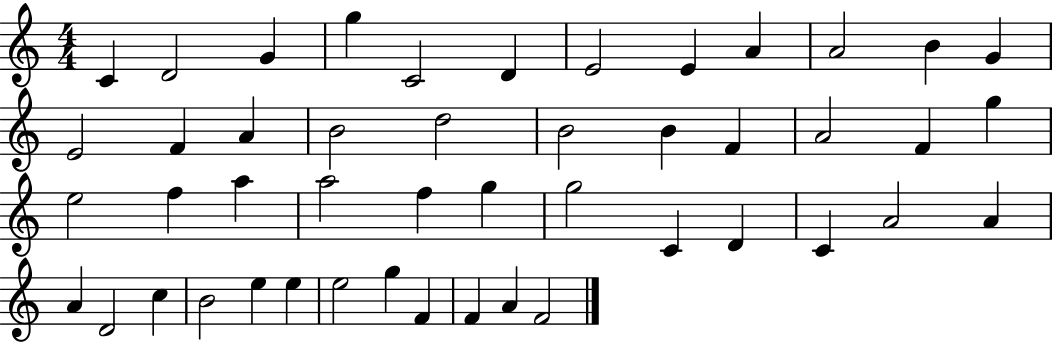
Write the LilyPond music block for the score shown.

{
  \clef treble
  \numericTimeSignature
  \time 4/4
  \key c \major
  c'4 d'2 g'4 | g''4 c'2 d'4 | e'2 e'4 a'4 | a'2 b'4 g'4 | \break e'2 f'4 a'4 | b'2 d''2 | b'2 b'4 f'4 | a'2 f'4 g''4 | \break e''2 f''4 a''4 | a''2 f''4 g''4 | g''2 c'4 d'4 | c'4 a'2 a'4 | \break a'4 d'2 c''4 | b'2 e''4 e''4 | e''2 g''4 f'4 | f'4 a'4 f'2 | \break \bar "|."
}